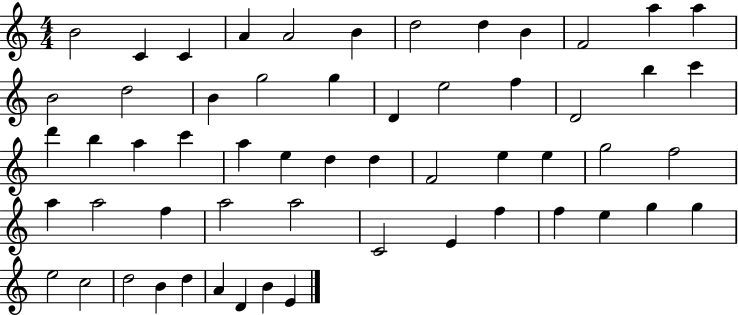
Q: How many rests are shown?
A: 0